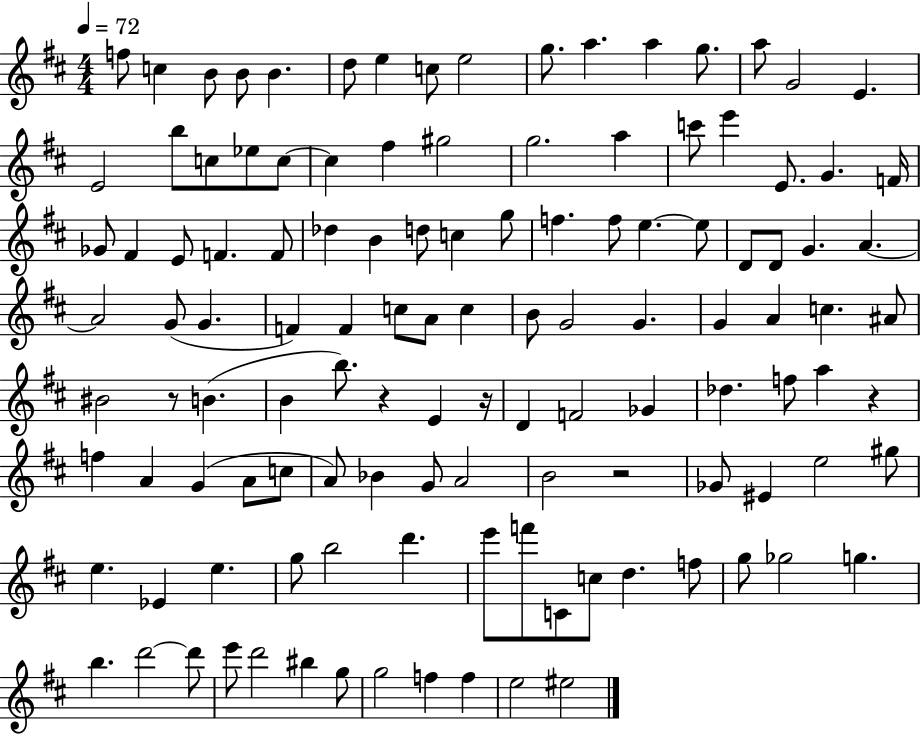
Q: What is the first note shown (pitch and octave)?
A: F5